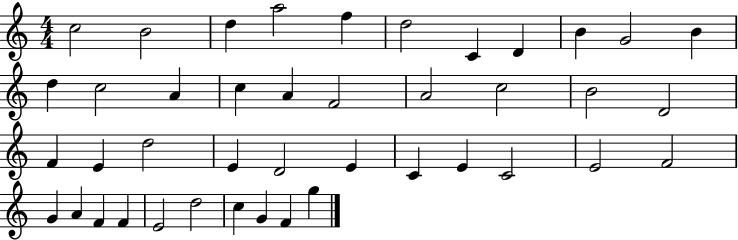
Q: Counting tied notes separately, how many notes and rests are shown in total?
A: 42